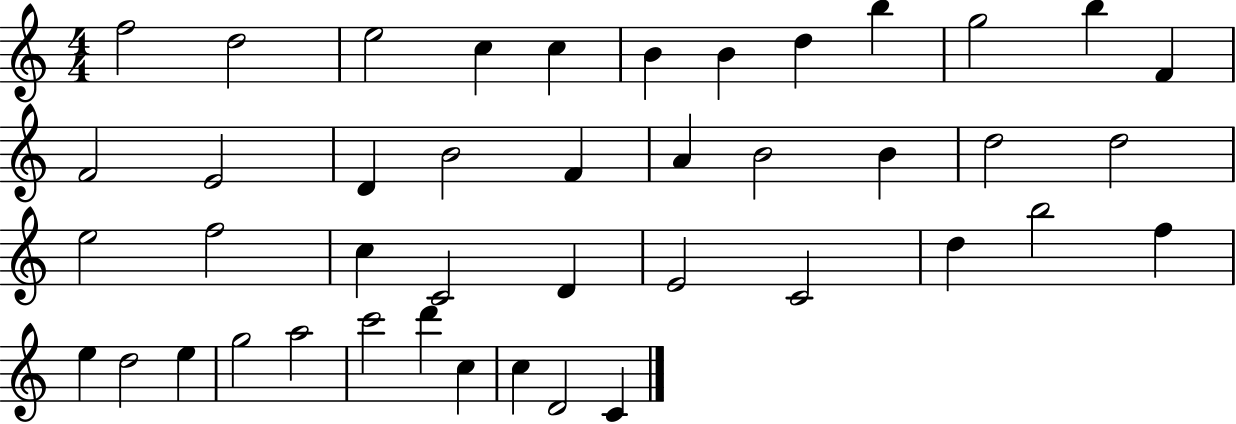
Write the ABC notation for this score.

X:1
T:
M:4/4
L:1/8
K:C
f4 d4 | e4 c2 c2 | B2 B2 d2 b2 | g4 b2 F2 |
F4 E4 | D2 B4 F2 | A2 B4 B2 | d4 d4 |
e4 f4 | c2 C4 D2 | E4 C4 | d2 b4 f2 |
e2 d4 e2 | g4 a4 | c'4 d'2 c2 | c2 D4 C2 |]